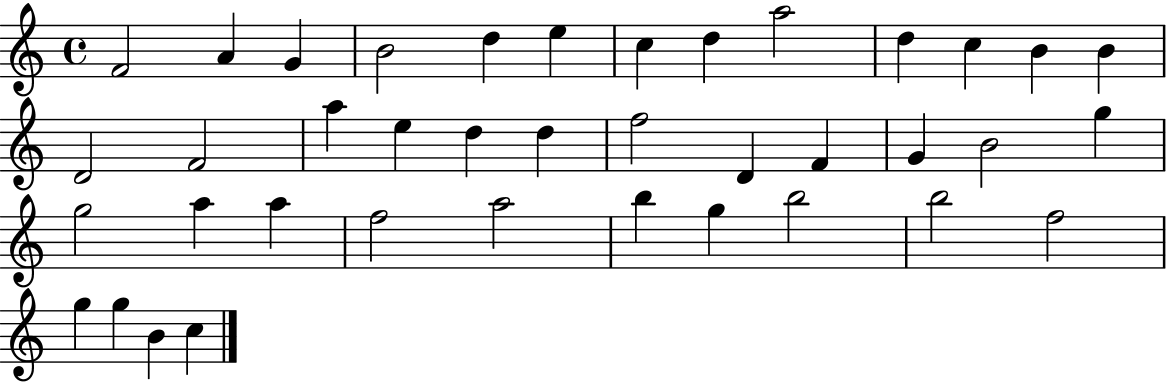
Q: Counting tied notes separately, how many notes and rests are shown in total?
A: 39